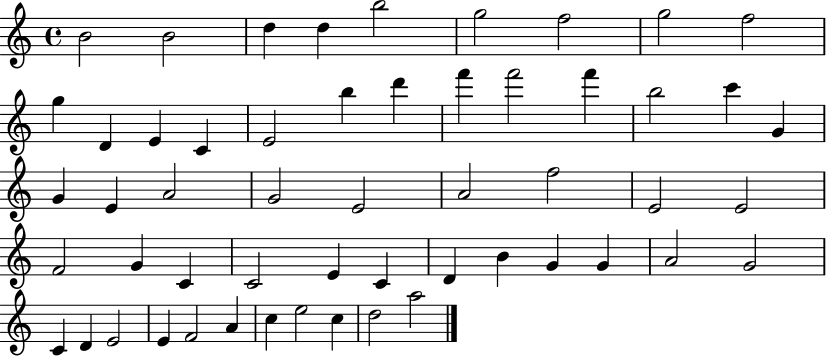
{
  \clef treble
  \time 4/4
  \defaultTimeSignature
  \key c \major
  b'2 b'2 | d''4 d''4 b''2 | g''2 f''2 | g''2 f''2 | \break g''4 d'4 e'4 c'4 | e'2 b''4 d'''4 | f'''4 f'''2 f'''4 | b''2 c'''4 g'4 | \break g'4 e'4 a'2 | g'2 e'2 | a'2 f''2 | e'2 e'2 | \break f'2 g'4 c'4 | c'2 e'4 c'4 | d'4 b'4 g'4 g'4 | a'2 g'2 | \break c'4 d'4 e'2 | e'4 f'2 a'4 | c''4 e''2 c''4 | d''2 a''2 | \break \bar "|."
}